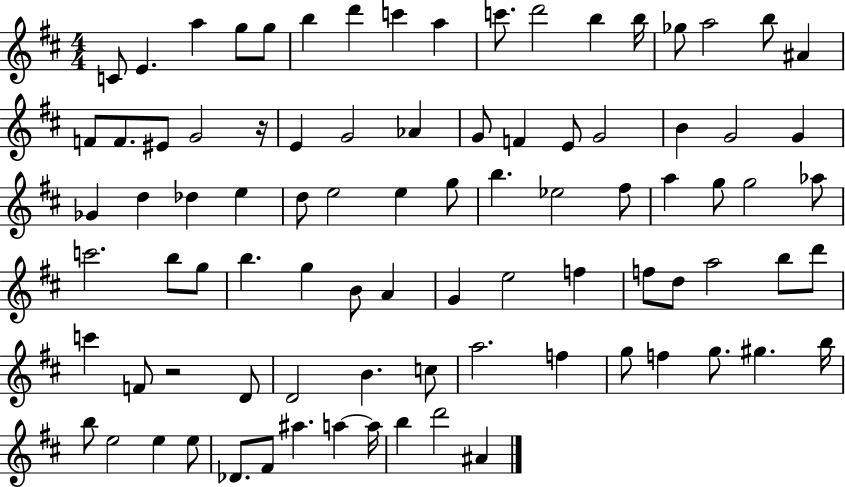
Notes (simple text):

C4/e E4/q. A5/q G5/e G5/e B5/q D6/q C6/q A5/q C6/e. D6/h B5/q B5/s Gb5/e A5/h B5/e A#4/q F4/e F4/e. E#4/e G4/h R/s E4/q G4/h Ab4/q G4/e F4/q E4/e G4/h B4/q G4/h G4/q Gb4/q D5/q Db5/q E5/q D5/e E5/h E5/q G5/e B5/q. Eb5/h F#5/e A5/q G5/e G5/h Ab5/e C6/h. B5/e G5/e B5/q. G5/q B4/e A4/q G4/q E5/h F5/q F5/e D5/e A5/h B5/e D6/e C6/q F4/e R/h D4/e D4/h B4/q. C5/e A5/h. F5/q G5/e F5/q G5/e. G#5/q. B5/s B5/e E5/h E5/q E5/e Db4/e. F#4/e A#5/q. A5/q A5/s B5/q D6/h A#4/q